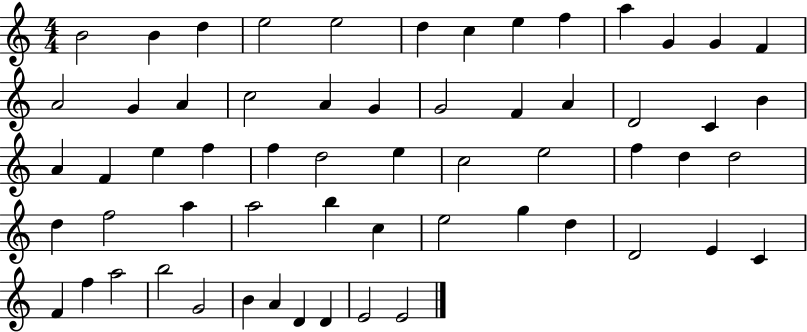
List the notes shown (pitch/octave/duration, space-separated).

B4/h B4/q D5/q E5/h E5/h D5/q C5/q E5/q F5/q A5/q G4/q G4/q F4/q A4/h G4/q A4/q C5/h A4/q G4/q G4/h F4/q A4/q D4/h C4/q B4/q A4/q F4/q E5/q F5/q F5/q D5/h E5/q C5/h E5/h F5/q D5/q D5/h D5/q F5/h A5/q A5/h B5/q C5/q E5/h G5/q D5/q D4/h E4/q C4/q F4/q F5/q A5/h B5/h G4/h B4/q A4/q D4/q D4/q E4/h E4/h